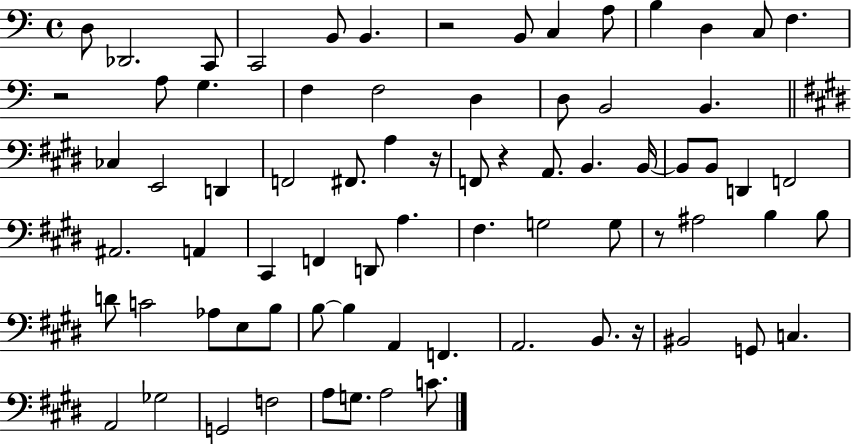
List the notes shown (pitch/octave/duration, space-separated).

D3/e Db2/h. C2/e C2/h B2/e B2/q. R/h B2/e C3/q A3/e B3/q D3/q C3/e F3/q. R/h A3/e G3/q. F3/q F3/h D3/q D3/e B2/h B2/q. Cb3/q E2/h D2/q F2/h F#2/e. A3/q R/s F2/e R/q A2/e. B2/q. B2/s B2/e B2/e D2/q F2/h A#2/h. A2/q C#2/q F2/q D2/e A3/q. F#3/q. G3/h G3/e R/e A#3/h B3/q B3/e D4/e C4/h Ab3/e E3/e B3/e B3/e B3/q A2/q F2/q. A2/h. B2/e. R/s B#2/h G2/e C3/q. A2/h Gb3/h G2/h F3/h A3/e G3/e. A3/h C4/e.